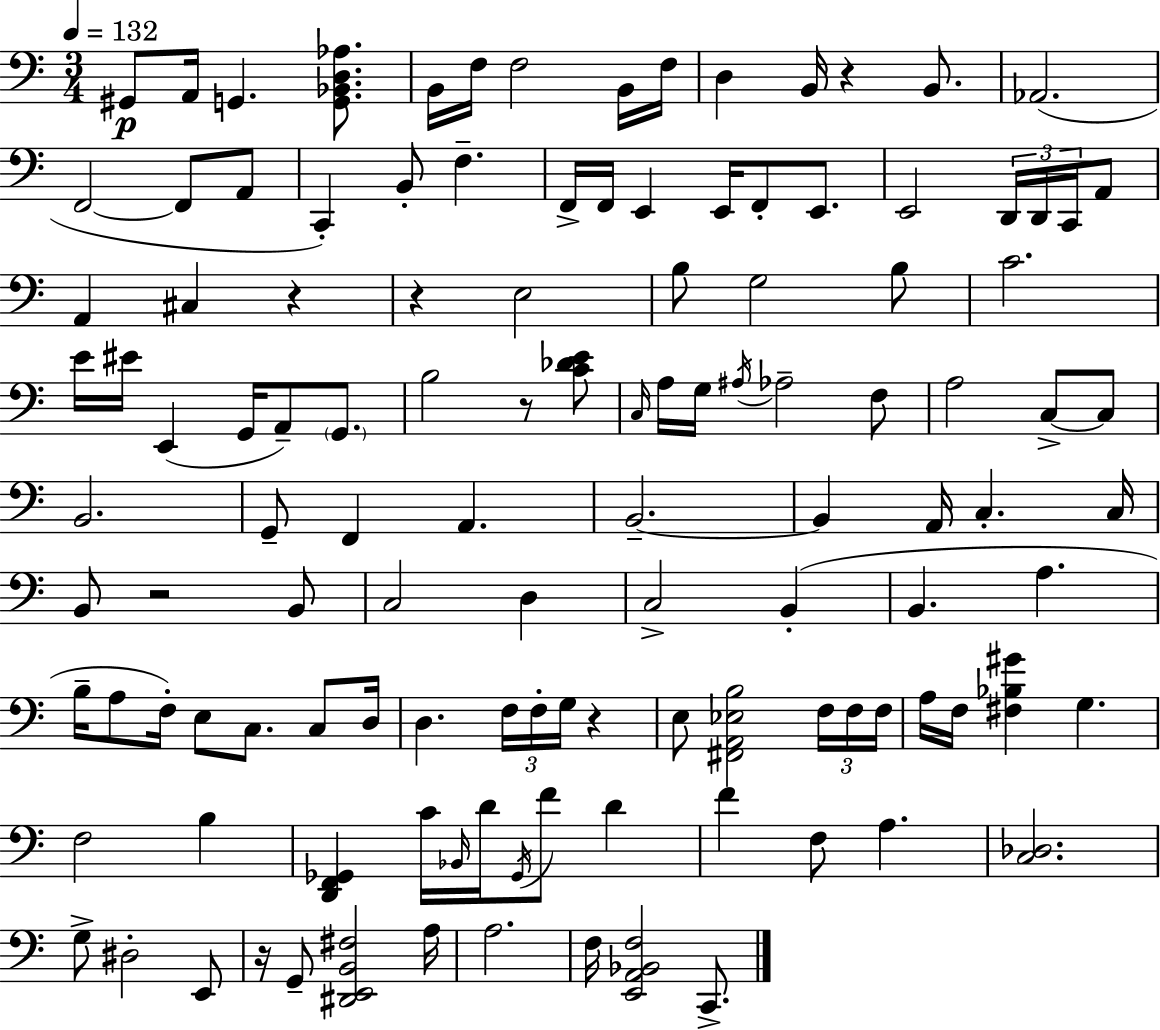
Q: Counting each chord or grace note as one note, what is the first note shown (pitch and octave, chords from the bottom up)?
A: G#2